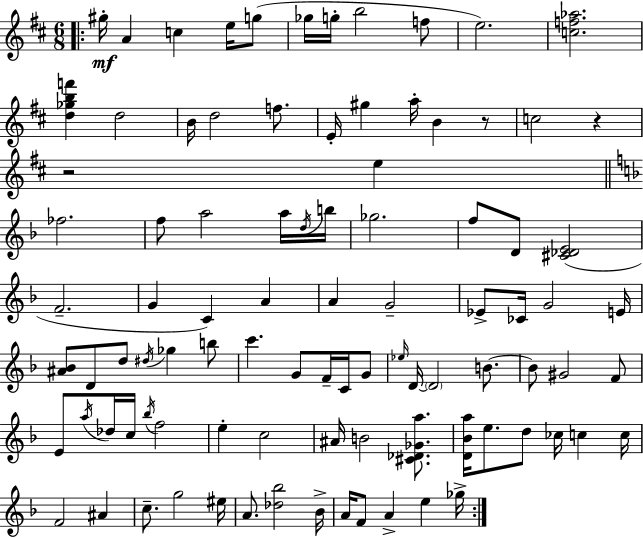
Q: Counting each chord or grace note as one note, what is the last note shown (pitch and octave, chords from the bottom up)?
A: Gb5